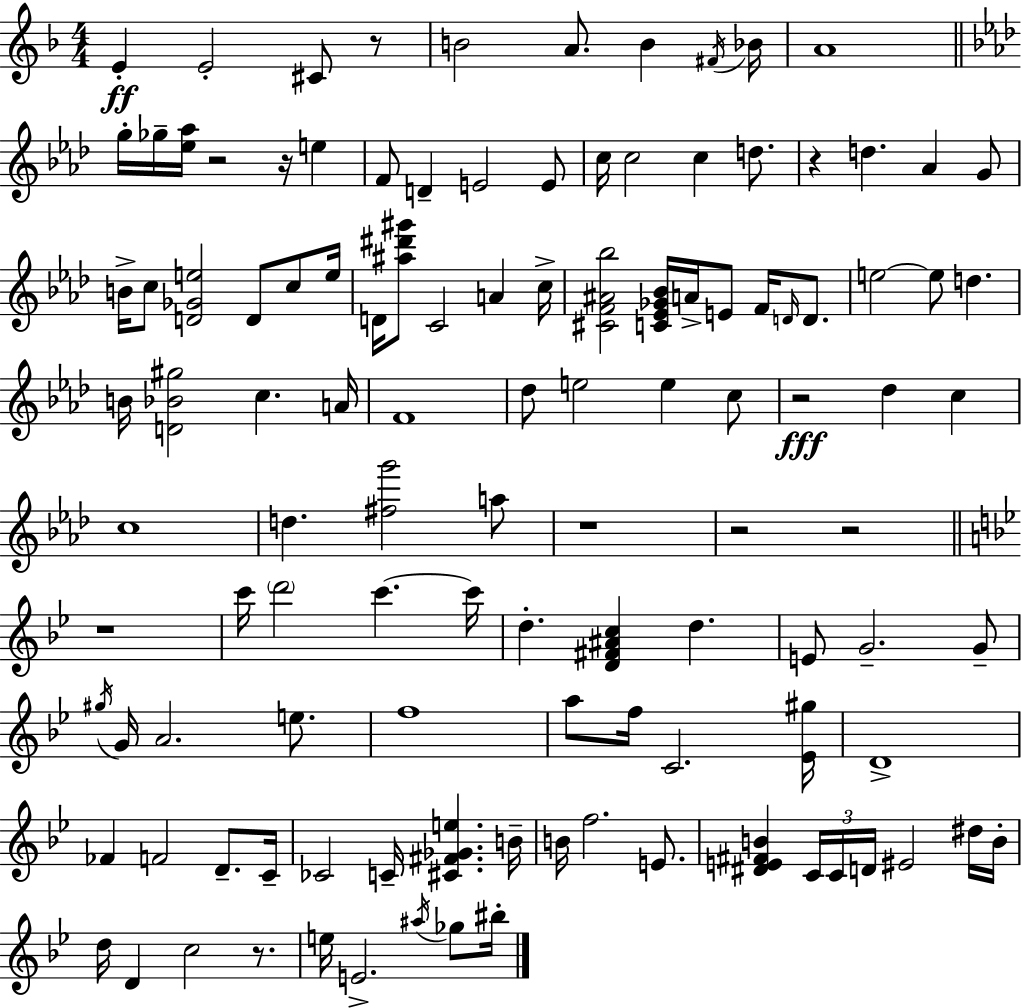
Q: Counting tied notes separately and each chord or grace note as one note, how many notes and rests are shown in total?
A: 116